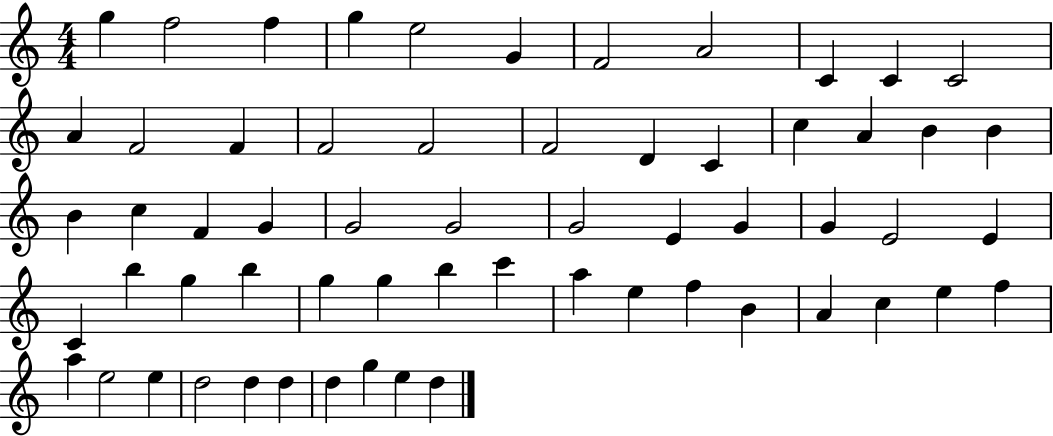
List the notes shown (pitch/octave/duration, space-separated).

G5/q F5/h F5/q G5/q E5/h G4/q F4/h A4/h C4/q C4/q C4/h A4/q F4/h F4/q F4/h F4/h F4/h D4/q C4/q C5/q A4/q B4/q B4/q B4/q C5/q F4/q G4/q G4/h G4/h G4/h E4/q G4/q G4/q E4/h E4/q C4/q B5/q G5/q B5/q G5/q G5/q B5/q C6/q A5/q E5/q F5/q B4/q A4/q C5/q E5/q F5/q A5/q E5/h E5/q D5/h D5/q D5/q D5/q G5/q E5/q D5/q